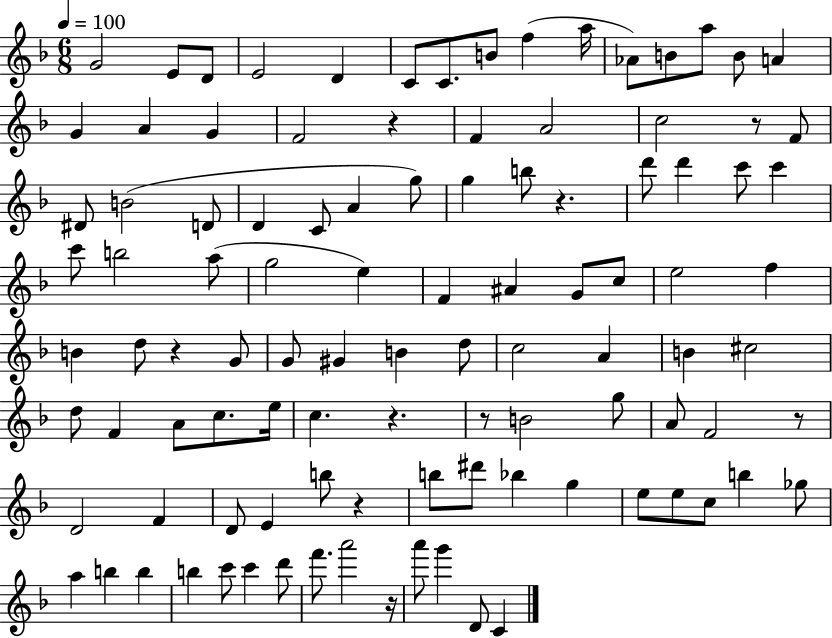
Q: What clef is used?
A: treble